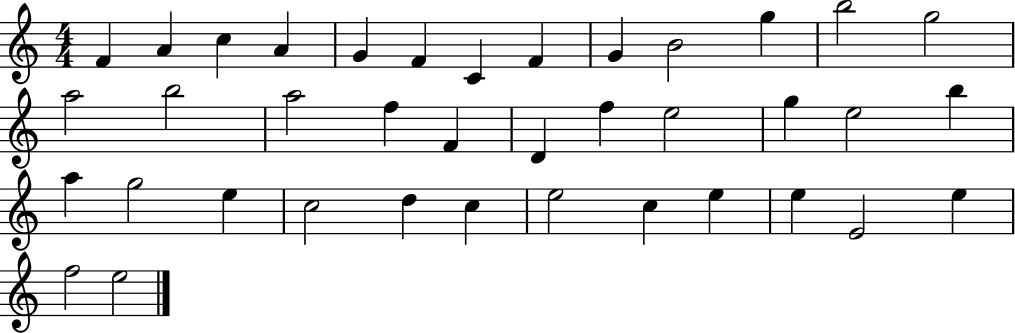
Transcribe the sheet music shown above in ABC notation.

X:1
T:
M:4/4
L:1/8
K:C
F2 A2 c2 A2 | G2 F2 C2 F2 | G2 B4 g2 | b4 g4 |
a4 b4 | a4 f2 F2 | D2 f2 e4 | g2 e4 b2 |
a2 g4 e2 | c4 d2 c2 | e4 c2 e2 | e2 E4 e2 |
f4 e4 |]